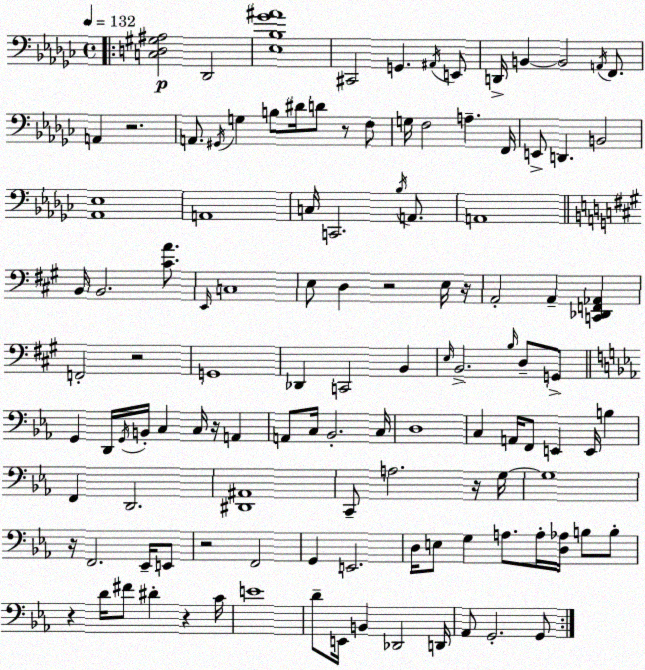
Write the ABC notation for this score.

X:1
T:
M:C
L:1/8
Q:1/4=132
K:Ebm clef=bass
|: !p![=C,=D,^G,^A,]4 _D,,4 | [E,B,G^A]8 | ^C,,4 =G,,3 {/^A,,/2} =E,, | !accent!=D,,/2 =B,,2- =B,,4 {/=A,,/2} F,,3/2 |
=A,,2 z6 | =A,,3/2 {/^G,,/2} =G,2 =B, ^D/2 =D z F, | =G,/2 F,4 !tenuto!=A,3 F,,/2 | !accent!=E,, =D,,3 =B,,4 |
[A,,E,]8 | =A,,8 | =C,/2 =C,,6 {/B,/2} =A,,3/2 | =A,,8 ||
K:A clef=bass
B,,/2 B,,6 [CA]3/2 | {E,,/2} =C,8 | E, D,2 z4 E,/2 z/2 | .A,,4 !tenuto!A,,2 [=C,,_D,,=F,,_A,,]2 |
.=F,,4 z4 | =G,,8 | _D,,2 =C,,4 B,,2 | {E,/2} !accent!B,,6 {B,/2} !tenuto!D, !accent!=G,, ||
K:Cm clef=bass
G,,2 D,,/2 {/G,,/2} .=B,,/2 C,2 C,/2 z/2 =A,,2 | =A,, C,/2 .B,,6 C,/2 | D,8 | C,2 =A,,/2 F,, =E,,2 =E,,/2 =B,2 |
F,,2 D,,6 | [^D,,^A,,]8 | !tenuto!C,, =A,6 z/2 G,/2- | G,8 |
z/2 F,,6 !tenuto!E,,/2 =E,, | z4 F,,4 | G,,2 =E,,6 | D,/2 =E, G,2 =A,3/2 .=A,/2 [D,_A,]/2 =B, .=B, |
z2 D/2 ^F .^D2 z2 C/2 | =E8 | !tenuto!D =E,,/2 =B,,2 _D,,4 =D,,/2 | A,, .G,,6 G,, :|